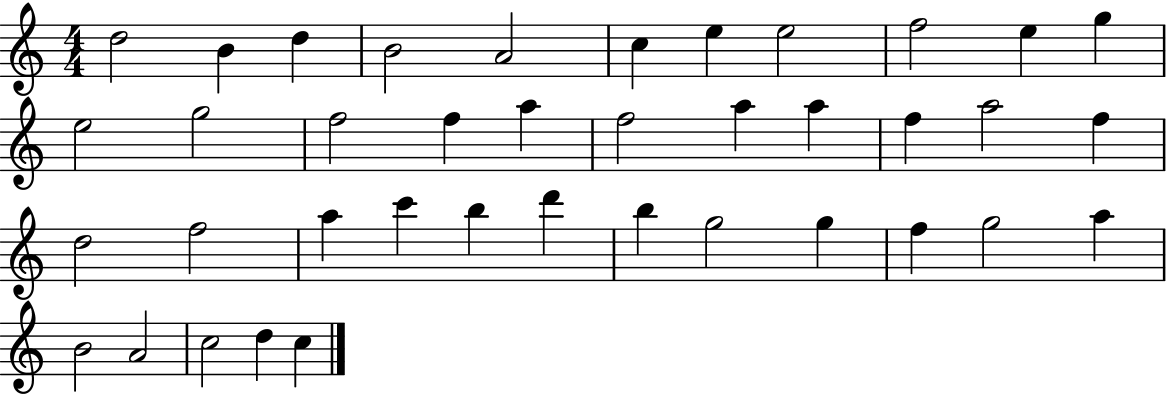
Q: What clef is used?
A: treble